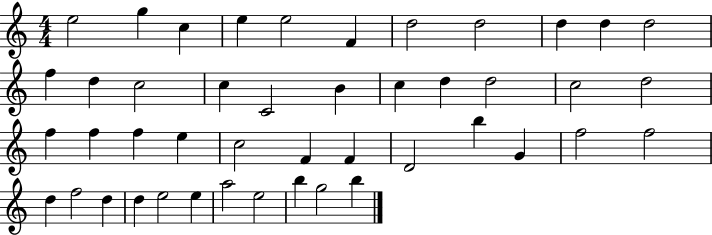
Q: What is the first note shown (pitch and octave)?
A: E5